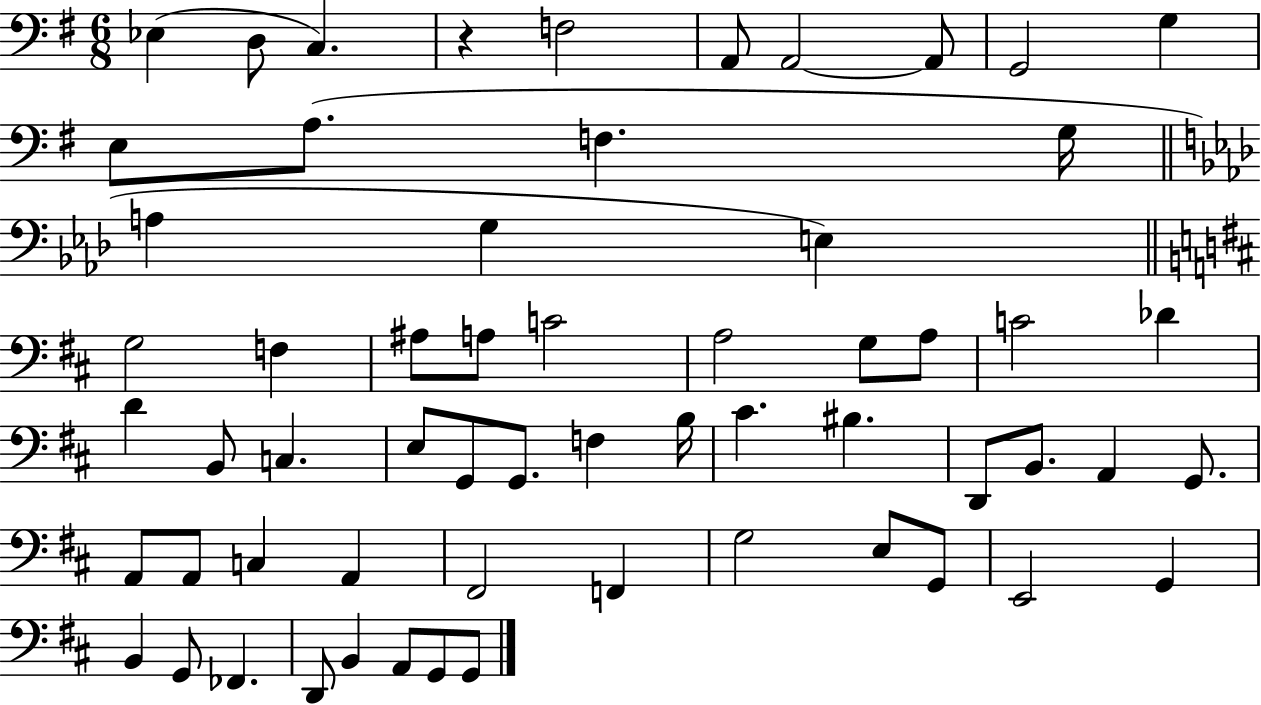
X:1
T:
M:6/8
L:1/8
K:G clef=bass
(_E,2 D, C,3) | z2 =F,4 | A,, A,,4- A,, | G,,4 G,2 |
E, (A,3/2 =F,3 G,/2 ||
K:Fm clef=bass
=A,2 G,2 =E,2) ||
K:Bm clef=bass
G,4 =F,2 | ^A, =A, =C4 | A,4 G, A, | =C4 _D2 |
D2 B,, =C,3 | E, G,, G,,3/2 =F,2 B,/2 | C3 ^B,3 | D,, B,,3/2 A,,2 G,,3/2 |
A,, A,, =C,2 A,,2 | F,,4 =F,,2 | G,4 E, G,, | E,,4 G,,2 |
B,,2 G,, _F,,3 | D,, B,,2 A,, G,, G,, |]